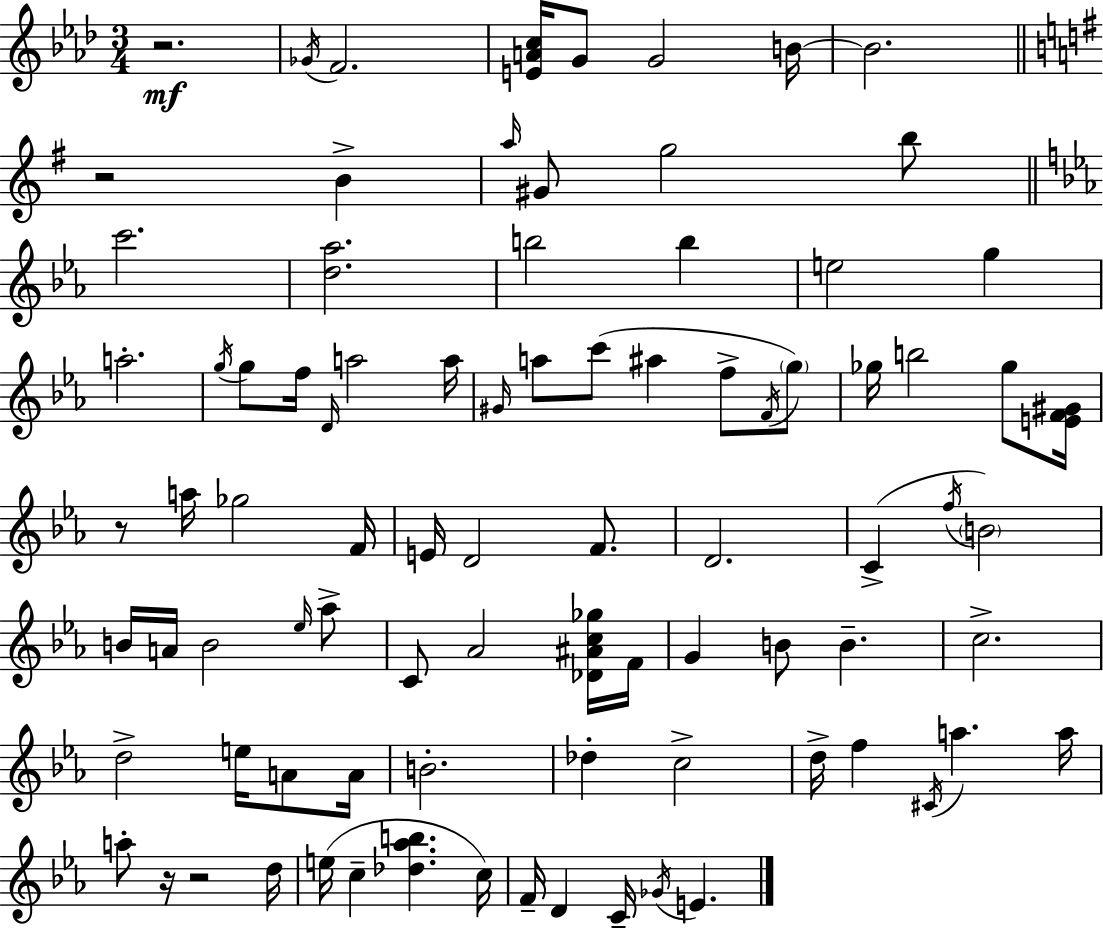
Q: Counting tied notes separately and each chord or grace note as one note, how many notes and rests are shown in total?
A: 87